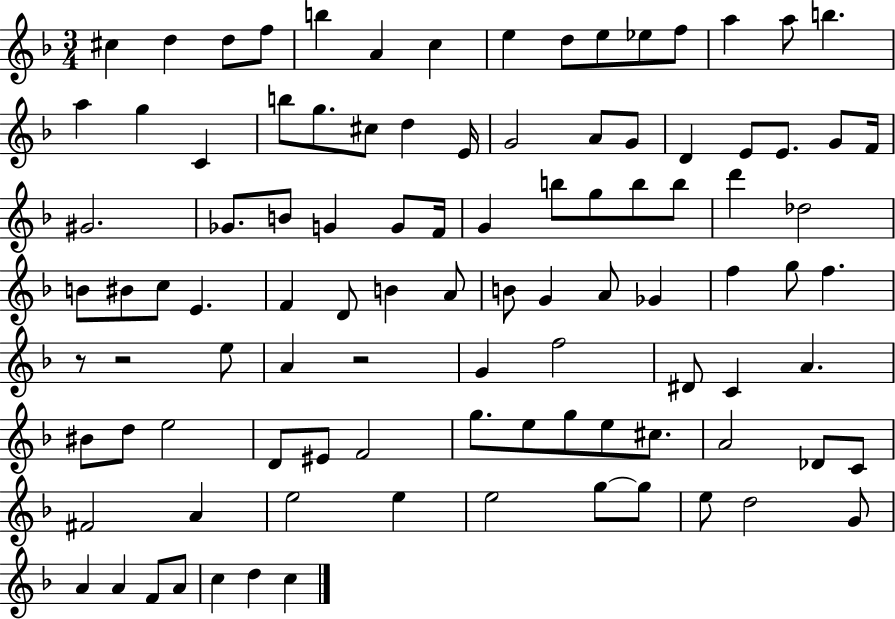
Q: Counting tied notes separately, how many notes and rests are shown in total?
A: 100